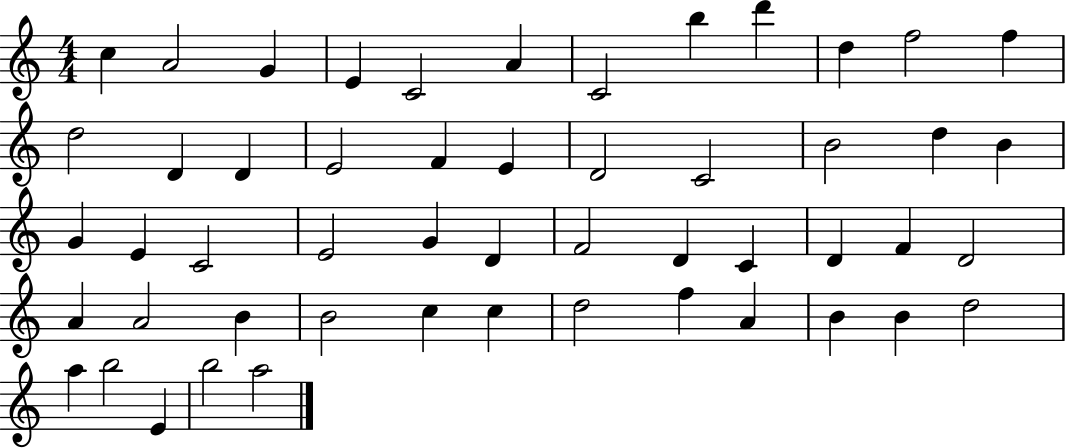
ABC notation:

X:1
T:
M:4/4
L:1/8
K:C
c2 A4 G2 | E2 C4 A2 | C4 b2 d'2 | d2 f4 f2 |
d4 D2 D2 | E4 F2 E2 | D4 C4 | B4 d2 B2 |
G2 E2 C4 | E4 G2 D2 | F4 D2 C2 | D2 F2 D4 |
A2 A4 B2 | B4 c2 c2 | d4 f2 A2 | B2 B2 d4 |
a2 b4 E2 | b4 a4 |]